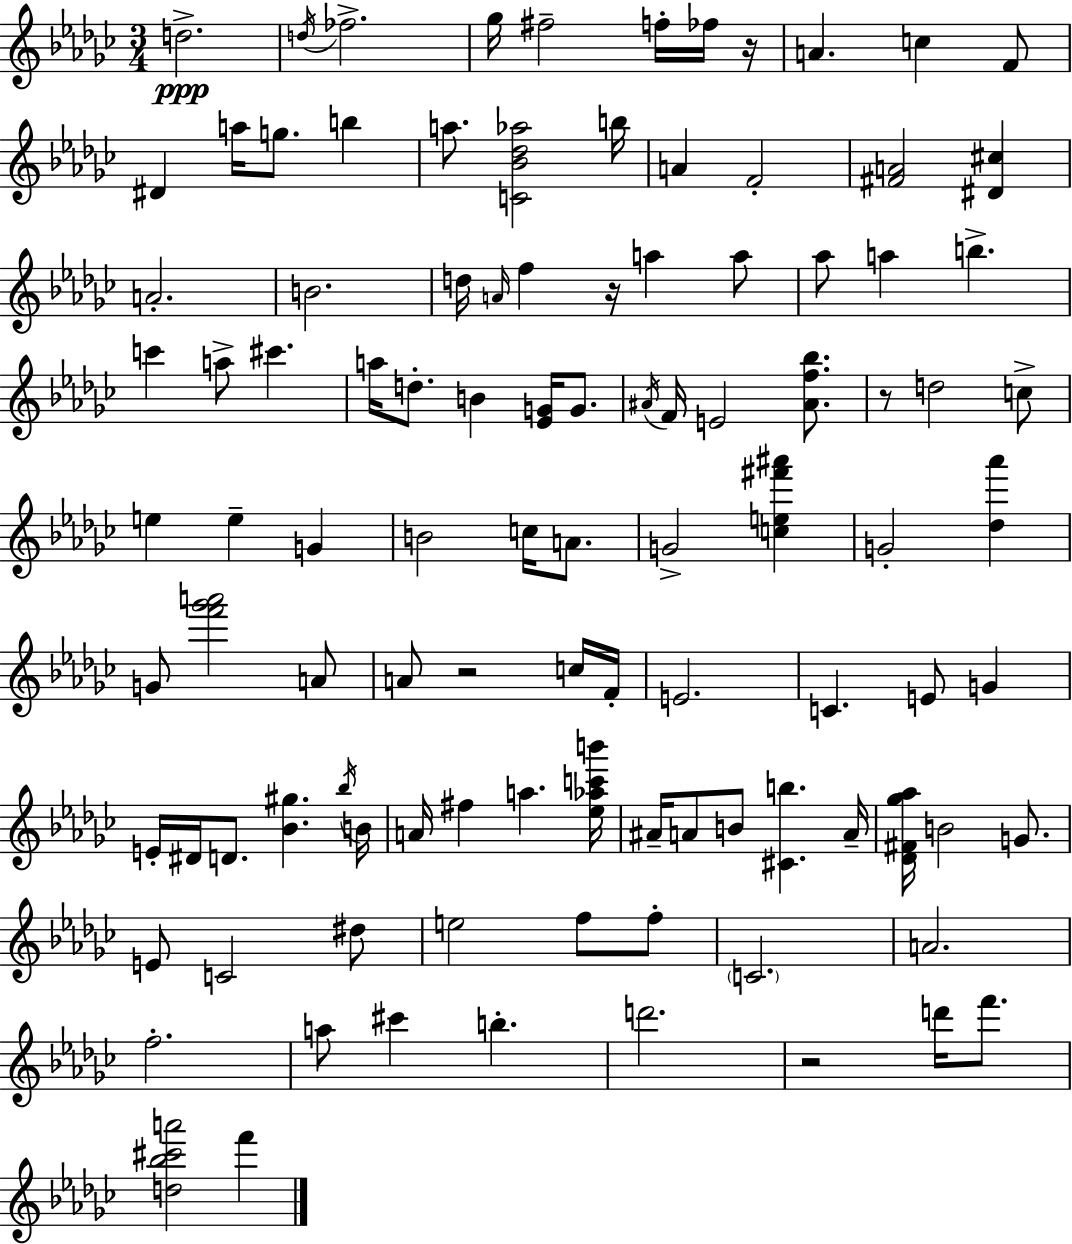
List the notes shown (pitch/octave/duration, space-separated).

D5/h. {D5/s} Fb5/h. Gb5/s F#5/h F5/s Fb5/s R/s A4/q. C5/q F4/e D#4/q A5/s G5/e. B5/q A5/e. [C4,Bb4,Db5,Ab5]/h B5/s A4/q F4/h [F#4,A4]/h [D#4,C#5]/q A4/h. B4/h. D5/s {A4/s} F5/q R/s A5/q A5/e Ab5/e A5/q B5/q. C6/q A5/e C#6/q. A5/s D5/e. B4/q [Eb4,G4]/s G4/e. {A#4/s} F4/s E4/h [A#4,F5,Bb5]/e. R/e D5/h C5/e E5/q E5/q G4/q B4/h C5/s A4/e. G4/h [C5,E5,F#6,A#6]/q G4/h [Db5,Ab6]/q G4/e [F6,Gb6,A6]/h A4/e A4/e R/h C5/s F4/s E4/h. C4/q. E4/e G4/q E4/s D#4/s D4/e. [Bb4,G#5]/q. {Bb5/s} B4/s A4/s F#5/q A5/q. [Eb5,Ab5,C6,B6]/s A#4/s A4/e B4/e [C#4,B5]/q. A4/s [Db4,F#4,Gb5,Ab5]/s B4/h G4/e. E4/e C4/h D#5/e E5/h F5/e F5/e C4/h. A4/h. F5/h. A5/e C#6/q B5/q. D6/h. R/h D6/s F6/e. [D5,Bb5,C#6,A6]/h F6/q